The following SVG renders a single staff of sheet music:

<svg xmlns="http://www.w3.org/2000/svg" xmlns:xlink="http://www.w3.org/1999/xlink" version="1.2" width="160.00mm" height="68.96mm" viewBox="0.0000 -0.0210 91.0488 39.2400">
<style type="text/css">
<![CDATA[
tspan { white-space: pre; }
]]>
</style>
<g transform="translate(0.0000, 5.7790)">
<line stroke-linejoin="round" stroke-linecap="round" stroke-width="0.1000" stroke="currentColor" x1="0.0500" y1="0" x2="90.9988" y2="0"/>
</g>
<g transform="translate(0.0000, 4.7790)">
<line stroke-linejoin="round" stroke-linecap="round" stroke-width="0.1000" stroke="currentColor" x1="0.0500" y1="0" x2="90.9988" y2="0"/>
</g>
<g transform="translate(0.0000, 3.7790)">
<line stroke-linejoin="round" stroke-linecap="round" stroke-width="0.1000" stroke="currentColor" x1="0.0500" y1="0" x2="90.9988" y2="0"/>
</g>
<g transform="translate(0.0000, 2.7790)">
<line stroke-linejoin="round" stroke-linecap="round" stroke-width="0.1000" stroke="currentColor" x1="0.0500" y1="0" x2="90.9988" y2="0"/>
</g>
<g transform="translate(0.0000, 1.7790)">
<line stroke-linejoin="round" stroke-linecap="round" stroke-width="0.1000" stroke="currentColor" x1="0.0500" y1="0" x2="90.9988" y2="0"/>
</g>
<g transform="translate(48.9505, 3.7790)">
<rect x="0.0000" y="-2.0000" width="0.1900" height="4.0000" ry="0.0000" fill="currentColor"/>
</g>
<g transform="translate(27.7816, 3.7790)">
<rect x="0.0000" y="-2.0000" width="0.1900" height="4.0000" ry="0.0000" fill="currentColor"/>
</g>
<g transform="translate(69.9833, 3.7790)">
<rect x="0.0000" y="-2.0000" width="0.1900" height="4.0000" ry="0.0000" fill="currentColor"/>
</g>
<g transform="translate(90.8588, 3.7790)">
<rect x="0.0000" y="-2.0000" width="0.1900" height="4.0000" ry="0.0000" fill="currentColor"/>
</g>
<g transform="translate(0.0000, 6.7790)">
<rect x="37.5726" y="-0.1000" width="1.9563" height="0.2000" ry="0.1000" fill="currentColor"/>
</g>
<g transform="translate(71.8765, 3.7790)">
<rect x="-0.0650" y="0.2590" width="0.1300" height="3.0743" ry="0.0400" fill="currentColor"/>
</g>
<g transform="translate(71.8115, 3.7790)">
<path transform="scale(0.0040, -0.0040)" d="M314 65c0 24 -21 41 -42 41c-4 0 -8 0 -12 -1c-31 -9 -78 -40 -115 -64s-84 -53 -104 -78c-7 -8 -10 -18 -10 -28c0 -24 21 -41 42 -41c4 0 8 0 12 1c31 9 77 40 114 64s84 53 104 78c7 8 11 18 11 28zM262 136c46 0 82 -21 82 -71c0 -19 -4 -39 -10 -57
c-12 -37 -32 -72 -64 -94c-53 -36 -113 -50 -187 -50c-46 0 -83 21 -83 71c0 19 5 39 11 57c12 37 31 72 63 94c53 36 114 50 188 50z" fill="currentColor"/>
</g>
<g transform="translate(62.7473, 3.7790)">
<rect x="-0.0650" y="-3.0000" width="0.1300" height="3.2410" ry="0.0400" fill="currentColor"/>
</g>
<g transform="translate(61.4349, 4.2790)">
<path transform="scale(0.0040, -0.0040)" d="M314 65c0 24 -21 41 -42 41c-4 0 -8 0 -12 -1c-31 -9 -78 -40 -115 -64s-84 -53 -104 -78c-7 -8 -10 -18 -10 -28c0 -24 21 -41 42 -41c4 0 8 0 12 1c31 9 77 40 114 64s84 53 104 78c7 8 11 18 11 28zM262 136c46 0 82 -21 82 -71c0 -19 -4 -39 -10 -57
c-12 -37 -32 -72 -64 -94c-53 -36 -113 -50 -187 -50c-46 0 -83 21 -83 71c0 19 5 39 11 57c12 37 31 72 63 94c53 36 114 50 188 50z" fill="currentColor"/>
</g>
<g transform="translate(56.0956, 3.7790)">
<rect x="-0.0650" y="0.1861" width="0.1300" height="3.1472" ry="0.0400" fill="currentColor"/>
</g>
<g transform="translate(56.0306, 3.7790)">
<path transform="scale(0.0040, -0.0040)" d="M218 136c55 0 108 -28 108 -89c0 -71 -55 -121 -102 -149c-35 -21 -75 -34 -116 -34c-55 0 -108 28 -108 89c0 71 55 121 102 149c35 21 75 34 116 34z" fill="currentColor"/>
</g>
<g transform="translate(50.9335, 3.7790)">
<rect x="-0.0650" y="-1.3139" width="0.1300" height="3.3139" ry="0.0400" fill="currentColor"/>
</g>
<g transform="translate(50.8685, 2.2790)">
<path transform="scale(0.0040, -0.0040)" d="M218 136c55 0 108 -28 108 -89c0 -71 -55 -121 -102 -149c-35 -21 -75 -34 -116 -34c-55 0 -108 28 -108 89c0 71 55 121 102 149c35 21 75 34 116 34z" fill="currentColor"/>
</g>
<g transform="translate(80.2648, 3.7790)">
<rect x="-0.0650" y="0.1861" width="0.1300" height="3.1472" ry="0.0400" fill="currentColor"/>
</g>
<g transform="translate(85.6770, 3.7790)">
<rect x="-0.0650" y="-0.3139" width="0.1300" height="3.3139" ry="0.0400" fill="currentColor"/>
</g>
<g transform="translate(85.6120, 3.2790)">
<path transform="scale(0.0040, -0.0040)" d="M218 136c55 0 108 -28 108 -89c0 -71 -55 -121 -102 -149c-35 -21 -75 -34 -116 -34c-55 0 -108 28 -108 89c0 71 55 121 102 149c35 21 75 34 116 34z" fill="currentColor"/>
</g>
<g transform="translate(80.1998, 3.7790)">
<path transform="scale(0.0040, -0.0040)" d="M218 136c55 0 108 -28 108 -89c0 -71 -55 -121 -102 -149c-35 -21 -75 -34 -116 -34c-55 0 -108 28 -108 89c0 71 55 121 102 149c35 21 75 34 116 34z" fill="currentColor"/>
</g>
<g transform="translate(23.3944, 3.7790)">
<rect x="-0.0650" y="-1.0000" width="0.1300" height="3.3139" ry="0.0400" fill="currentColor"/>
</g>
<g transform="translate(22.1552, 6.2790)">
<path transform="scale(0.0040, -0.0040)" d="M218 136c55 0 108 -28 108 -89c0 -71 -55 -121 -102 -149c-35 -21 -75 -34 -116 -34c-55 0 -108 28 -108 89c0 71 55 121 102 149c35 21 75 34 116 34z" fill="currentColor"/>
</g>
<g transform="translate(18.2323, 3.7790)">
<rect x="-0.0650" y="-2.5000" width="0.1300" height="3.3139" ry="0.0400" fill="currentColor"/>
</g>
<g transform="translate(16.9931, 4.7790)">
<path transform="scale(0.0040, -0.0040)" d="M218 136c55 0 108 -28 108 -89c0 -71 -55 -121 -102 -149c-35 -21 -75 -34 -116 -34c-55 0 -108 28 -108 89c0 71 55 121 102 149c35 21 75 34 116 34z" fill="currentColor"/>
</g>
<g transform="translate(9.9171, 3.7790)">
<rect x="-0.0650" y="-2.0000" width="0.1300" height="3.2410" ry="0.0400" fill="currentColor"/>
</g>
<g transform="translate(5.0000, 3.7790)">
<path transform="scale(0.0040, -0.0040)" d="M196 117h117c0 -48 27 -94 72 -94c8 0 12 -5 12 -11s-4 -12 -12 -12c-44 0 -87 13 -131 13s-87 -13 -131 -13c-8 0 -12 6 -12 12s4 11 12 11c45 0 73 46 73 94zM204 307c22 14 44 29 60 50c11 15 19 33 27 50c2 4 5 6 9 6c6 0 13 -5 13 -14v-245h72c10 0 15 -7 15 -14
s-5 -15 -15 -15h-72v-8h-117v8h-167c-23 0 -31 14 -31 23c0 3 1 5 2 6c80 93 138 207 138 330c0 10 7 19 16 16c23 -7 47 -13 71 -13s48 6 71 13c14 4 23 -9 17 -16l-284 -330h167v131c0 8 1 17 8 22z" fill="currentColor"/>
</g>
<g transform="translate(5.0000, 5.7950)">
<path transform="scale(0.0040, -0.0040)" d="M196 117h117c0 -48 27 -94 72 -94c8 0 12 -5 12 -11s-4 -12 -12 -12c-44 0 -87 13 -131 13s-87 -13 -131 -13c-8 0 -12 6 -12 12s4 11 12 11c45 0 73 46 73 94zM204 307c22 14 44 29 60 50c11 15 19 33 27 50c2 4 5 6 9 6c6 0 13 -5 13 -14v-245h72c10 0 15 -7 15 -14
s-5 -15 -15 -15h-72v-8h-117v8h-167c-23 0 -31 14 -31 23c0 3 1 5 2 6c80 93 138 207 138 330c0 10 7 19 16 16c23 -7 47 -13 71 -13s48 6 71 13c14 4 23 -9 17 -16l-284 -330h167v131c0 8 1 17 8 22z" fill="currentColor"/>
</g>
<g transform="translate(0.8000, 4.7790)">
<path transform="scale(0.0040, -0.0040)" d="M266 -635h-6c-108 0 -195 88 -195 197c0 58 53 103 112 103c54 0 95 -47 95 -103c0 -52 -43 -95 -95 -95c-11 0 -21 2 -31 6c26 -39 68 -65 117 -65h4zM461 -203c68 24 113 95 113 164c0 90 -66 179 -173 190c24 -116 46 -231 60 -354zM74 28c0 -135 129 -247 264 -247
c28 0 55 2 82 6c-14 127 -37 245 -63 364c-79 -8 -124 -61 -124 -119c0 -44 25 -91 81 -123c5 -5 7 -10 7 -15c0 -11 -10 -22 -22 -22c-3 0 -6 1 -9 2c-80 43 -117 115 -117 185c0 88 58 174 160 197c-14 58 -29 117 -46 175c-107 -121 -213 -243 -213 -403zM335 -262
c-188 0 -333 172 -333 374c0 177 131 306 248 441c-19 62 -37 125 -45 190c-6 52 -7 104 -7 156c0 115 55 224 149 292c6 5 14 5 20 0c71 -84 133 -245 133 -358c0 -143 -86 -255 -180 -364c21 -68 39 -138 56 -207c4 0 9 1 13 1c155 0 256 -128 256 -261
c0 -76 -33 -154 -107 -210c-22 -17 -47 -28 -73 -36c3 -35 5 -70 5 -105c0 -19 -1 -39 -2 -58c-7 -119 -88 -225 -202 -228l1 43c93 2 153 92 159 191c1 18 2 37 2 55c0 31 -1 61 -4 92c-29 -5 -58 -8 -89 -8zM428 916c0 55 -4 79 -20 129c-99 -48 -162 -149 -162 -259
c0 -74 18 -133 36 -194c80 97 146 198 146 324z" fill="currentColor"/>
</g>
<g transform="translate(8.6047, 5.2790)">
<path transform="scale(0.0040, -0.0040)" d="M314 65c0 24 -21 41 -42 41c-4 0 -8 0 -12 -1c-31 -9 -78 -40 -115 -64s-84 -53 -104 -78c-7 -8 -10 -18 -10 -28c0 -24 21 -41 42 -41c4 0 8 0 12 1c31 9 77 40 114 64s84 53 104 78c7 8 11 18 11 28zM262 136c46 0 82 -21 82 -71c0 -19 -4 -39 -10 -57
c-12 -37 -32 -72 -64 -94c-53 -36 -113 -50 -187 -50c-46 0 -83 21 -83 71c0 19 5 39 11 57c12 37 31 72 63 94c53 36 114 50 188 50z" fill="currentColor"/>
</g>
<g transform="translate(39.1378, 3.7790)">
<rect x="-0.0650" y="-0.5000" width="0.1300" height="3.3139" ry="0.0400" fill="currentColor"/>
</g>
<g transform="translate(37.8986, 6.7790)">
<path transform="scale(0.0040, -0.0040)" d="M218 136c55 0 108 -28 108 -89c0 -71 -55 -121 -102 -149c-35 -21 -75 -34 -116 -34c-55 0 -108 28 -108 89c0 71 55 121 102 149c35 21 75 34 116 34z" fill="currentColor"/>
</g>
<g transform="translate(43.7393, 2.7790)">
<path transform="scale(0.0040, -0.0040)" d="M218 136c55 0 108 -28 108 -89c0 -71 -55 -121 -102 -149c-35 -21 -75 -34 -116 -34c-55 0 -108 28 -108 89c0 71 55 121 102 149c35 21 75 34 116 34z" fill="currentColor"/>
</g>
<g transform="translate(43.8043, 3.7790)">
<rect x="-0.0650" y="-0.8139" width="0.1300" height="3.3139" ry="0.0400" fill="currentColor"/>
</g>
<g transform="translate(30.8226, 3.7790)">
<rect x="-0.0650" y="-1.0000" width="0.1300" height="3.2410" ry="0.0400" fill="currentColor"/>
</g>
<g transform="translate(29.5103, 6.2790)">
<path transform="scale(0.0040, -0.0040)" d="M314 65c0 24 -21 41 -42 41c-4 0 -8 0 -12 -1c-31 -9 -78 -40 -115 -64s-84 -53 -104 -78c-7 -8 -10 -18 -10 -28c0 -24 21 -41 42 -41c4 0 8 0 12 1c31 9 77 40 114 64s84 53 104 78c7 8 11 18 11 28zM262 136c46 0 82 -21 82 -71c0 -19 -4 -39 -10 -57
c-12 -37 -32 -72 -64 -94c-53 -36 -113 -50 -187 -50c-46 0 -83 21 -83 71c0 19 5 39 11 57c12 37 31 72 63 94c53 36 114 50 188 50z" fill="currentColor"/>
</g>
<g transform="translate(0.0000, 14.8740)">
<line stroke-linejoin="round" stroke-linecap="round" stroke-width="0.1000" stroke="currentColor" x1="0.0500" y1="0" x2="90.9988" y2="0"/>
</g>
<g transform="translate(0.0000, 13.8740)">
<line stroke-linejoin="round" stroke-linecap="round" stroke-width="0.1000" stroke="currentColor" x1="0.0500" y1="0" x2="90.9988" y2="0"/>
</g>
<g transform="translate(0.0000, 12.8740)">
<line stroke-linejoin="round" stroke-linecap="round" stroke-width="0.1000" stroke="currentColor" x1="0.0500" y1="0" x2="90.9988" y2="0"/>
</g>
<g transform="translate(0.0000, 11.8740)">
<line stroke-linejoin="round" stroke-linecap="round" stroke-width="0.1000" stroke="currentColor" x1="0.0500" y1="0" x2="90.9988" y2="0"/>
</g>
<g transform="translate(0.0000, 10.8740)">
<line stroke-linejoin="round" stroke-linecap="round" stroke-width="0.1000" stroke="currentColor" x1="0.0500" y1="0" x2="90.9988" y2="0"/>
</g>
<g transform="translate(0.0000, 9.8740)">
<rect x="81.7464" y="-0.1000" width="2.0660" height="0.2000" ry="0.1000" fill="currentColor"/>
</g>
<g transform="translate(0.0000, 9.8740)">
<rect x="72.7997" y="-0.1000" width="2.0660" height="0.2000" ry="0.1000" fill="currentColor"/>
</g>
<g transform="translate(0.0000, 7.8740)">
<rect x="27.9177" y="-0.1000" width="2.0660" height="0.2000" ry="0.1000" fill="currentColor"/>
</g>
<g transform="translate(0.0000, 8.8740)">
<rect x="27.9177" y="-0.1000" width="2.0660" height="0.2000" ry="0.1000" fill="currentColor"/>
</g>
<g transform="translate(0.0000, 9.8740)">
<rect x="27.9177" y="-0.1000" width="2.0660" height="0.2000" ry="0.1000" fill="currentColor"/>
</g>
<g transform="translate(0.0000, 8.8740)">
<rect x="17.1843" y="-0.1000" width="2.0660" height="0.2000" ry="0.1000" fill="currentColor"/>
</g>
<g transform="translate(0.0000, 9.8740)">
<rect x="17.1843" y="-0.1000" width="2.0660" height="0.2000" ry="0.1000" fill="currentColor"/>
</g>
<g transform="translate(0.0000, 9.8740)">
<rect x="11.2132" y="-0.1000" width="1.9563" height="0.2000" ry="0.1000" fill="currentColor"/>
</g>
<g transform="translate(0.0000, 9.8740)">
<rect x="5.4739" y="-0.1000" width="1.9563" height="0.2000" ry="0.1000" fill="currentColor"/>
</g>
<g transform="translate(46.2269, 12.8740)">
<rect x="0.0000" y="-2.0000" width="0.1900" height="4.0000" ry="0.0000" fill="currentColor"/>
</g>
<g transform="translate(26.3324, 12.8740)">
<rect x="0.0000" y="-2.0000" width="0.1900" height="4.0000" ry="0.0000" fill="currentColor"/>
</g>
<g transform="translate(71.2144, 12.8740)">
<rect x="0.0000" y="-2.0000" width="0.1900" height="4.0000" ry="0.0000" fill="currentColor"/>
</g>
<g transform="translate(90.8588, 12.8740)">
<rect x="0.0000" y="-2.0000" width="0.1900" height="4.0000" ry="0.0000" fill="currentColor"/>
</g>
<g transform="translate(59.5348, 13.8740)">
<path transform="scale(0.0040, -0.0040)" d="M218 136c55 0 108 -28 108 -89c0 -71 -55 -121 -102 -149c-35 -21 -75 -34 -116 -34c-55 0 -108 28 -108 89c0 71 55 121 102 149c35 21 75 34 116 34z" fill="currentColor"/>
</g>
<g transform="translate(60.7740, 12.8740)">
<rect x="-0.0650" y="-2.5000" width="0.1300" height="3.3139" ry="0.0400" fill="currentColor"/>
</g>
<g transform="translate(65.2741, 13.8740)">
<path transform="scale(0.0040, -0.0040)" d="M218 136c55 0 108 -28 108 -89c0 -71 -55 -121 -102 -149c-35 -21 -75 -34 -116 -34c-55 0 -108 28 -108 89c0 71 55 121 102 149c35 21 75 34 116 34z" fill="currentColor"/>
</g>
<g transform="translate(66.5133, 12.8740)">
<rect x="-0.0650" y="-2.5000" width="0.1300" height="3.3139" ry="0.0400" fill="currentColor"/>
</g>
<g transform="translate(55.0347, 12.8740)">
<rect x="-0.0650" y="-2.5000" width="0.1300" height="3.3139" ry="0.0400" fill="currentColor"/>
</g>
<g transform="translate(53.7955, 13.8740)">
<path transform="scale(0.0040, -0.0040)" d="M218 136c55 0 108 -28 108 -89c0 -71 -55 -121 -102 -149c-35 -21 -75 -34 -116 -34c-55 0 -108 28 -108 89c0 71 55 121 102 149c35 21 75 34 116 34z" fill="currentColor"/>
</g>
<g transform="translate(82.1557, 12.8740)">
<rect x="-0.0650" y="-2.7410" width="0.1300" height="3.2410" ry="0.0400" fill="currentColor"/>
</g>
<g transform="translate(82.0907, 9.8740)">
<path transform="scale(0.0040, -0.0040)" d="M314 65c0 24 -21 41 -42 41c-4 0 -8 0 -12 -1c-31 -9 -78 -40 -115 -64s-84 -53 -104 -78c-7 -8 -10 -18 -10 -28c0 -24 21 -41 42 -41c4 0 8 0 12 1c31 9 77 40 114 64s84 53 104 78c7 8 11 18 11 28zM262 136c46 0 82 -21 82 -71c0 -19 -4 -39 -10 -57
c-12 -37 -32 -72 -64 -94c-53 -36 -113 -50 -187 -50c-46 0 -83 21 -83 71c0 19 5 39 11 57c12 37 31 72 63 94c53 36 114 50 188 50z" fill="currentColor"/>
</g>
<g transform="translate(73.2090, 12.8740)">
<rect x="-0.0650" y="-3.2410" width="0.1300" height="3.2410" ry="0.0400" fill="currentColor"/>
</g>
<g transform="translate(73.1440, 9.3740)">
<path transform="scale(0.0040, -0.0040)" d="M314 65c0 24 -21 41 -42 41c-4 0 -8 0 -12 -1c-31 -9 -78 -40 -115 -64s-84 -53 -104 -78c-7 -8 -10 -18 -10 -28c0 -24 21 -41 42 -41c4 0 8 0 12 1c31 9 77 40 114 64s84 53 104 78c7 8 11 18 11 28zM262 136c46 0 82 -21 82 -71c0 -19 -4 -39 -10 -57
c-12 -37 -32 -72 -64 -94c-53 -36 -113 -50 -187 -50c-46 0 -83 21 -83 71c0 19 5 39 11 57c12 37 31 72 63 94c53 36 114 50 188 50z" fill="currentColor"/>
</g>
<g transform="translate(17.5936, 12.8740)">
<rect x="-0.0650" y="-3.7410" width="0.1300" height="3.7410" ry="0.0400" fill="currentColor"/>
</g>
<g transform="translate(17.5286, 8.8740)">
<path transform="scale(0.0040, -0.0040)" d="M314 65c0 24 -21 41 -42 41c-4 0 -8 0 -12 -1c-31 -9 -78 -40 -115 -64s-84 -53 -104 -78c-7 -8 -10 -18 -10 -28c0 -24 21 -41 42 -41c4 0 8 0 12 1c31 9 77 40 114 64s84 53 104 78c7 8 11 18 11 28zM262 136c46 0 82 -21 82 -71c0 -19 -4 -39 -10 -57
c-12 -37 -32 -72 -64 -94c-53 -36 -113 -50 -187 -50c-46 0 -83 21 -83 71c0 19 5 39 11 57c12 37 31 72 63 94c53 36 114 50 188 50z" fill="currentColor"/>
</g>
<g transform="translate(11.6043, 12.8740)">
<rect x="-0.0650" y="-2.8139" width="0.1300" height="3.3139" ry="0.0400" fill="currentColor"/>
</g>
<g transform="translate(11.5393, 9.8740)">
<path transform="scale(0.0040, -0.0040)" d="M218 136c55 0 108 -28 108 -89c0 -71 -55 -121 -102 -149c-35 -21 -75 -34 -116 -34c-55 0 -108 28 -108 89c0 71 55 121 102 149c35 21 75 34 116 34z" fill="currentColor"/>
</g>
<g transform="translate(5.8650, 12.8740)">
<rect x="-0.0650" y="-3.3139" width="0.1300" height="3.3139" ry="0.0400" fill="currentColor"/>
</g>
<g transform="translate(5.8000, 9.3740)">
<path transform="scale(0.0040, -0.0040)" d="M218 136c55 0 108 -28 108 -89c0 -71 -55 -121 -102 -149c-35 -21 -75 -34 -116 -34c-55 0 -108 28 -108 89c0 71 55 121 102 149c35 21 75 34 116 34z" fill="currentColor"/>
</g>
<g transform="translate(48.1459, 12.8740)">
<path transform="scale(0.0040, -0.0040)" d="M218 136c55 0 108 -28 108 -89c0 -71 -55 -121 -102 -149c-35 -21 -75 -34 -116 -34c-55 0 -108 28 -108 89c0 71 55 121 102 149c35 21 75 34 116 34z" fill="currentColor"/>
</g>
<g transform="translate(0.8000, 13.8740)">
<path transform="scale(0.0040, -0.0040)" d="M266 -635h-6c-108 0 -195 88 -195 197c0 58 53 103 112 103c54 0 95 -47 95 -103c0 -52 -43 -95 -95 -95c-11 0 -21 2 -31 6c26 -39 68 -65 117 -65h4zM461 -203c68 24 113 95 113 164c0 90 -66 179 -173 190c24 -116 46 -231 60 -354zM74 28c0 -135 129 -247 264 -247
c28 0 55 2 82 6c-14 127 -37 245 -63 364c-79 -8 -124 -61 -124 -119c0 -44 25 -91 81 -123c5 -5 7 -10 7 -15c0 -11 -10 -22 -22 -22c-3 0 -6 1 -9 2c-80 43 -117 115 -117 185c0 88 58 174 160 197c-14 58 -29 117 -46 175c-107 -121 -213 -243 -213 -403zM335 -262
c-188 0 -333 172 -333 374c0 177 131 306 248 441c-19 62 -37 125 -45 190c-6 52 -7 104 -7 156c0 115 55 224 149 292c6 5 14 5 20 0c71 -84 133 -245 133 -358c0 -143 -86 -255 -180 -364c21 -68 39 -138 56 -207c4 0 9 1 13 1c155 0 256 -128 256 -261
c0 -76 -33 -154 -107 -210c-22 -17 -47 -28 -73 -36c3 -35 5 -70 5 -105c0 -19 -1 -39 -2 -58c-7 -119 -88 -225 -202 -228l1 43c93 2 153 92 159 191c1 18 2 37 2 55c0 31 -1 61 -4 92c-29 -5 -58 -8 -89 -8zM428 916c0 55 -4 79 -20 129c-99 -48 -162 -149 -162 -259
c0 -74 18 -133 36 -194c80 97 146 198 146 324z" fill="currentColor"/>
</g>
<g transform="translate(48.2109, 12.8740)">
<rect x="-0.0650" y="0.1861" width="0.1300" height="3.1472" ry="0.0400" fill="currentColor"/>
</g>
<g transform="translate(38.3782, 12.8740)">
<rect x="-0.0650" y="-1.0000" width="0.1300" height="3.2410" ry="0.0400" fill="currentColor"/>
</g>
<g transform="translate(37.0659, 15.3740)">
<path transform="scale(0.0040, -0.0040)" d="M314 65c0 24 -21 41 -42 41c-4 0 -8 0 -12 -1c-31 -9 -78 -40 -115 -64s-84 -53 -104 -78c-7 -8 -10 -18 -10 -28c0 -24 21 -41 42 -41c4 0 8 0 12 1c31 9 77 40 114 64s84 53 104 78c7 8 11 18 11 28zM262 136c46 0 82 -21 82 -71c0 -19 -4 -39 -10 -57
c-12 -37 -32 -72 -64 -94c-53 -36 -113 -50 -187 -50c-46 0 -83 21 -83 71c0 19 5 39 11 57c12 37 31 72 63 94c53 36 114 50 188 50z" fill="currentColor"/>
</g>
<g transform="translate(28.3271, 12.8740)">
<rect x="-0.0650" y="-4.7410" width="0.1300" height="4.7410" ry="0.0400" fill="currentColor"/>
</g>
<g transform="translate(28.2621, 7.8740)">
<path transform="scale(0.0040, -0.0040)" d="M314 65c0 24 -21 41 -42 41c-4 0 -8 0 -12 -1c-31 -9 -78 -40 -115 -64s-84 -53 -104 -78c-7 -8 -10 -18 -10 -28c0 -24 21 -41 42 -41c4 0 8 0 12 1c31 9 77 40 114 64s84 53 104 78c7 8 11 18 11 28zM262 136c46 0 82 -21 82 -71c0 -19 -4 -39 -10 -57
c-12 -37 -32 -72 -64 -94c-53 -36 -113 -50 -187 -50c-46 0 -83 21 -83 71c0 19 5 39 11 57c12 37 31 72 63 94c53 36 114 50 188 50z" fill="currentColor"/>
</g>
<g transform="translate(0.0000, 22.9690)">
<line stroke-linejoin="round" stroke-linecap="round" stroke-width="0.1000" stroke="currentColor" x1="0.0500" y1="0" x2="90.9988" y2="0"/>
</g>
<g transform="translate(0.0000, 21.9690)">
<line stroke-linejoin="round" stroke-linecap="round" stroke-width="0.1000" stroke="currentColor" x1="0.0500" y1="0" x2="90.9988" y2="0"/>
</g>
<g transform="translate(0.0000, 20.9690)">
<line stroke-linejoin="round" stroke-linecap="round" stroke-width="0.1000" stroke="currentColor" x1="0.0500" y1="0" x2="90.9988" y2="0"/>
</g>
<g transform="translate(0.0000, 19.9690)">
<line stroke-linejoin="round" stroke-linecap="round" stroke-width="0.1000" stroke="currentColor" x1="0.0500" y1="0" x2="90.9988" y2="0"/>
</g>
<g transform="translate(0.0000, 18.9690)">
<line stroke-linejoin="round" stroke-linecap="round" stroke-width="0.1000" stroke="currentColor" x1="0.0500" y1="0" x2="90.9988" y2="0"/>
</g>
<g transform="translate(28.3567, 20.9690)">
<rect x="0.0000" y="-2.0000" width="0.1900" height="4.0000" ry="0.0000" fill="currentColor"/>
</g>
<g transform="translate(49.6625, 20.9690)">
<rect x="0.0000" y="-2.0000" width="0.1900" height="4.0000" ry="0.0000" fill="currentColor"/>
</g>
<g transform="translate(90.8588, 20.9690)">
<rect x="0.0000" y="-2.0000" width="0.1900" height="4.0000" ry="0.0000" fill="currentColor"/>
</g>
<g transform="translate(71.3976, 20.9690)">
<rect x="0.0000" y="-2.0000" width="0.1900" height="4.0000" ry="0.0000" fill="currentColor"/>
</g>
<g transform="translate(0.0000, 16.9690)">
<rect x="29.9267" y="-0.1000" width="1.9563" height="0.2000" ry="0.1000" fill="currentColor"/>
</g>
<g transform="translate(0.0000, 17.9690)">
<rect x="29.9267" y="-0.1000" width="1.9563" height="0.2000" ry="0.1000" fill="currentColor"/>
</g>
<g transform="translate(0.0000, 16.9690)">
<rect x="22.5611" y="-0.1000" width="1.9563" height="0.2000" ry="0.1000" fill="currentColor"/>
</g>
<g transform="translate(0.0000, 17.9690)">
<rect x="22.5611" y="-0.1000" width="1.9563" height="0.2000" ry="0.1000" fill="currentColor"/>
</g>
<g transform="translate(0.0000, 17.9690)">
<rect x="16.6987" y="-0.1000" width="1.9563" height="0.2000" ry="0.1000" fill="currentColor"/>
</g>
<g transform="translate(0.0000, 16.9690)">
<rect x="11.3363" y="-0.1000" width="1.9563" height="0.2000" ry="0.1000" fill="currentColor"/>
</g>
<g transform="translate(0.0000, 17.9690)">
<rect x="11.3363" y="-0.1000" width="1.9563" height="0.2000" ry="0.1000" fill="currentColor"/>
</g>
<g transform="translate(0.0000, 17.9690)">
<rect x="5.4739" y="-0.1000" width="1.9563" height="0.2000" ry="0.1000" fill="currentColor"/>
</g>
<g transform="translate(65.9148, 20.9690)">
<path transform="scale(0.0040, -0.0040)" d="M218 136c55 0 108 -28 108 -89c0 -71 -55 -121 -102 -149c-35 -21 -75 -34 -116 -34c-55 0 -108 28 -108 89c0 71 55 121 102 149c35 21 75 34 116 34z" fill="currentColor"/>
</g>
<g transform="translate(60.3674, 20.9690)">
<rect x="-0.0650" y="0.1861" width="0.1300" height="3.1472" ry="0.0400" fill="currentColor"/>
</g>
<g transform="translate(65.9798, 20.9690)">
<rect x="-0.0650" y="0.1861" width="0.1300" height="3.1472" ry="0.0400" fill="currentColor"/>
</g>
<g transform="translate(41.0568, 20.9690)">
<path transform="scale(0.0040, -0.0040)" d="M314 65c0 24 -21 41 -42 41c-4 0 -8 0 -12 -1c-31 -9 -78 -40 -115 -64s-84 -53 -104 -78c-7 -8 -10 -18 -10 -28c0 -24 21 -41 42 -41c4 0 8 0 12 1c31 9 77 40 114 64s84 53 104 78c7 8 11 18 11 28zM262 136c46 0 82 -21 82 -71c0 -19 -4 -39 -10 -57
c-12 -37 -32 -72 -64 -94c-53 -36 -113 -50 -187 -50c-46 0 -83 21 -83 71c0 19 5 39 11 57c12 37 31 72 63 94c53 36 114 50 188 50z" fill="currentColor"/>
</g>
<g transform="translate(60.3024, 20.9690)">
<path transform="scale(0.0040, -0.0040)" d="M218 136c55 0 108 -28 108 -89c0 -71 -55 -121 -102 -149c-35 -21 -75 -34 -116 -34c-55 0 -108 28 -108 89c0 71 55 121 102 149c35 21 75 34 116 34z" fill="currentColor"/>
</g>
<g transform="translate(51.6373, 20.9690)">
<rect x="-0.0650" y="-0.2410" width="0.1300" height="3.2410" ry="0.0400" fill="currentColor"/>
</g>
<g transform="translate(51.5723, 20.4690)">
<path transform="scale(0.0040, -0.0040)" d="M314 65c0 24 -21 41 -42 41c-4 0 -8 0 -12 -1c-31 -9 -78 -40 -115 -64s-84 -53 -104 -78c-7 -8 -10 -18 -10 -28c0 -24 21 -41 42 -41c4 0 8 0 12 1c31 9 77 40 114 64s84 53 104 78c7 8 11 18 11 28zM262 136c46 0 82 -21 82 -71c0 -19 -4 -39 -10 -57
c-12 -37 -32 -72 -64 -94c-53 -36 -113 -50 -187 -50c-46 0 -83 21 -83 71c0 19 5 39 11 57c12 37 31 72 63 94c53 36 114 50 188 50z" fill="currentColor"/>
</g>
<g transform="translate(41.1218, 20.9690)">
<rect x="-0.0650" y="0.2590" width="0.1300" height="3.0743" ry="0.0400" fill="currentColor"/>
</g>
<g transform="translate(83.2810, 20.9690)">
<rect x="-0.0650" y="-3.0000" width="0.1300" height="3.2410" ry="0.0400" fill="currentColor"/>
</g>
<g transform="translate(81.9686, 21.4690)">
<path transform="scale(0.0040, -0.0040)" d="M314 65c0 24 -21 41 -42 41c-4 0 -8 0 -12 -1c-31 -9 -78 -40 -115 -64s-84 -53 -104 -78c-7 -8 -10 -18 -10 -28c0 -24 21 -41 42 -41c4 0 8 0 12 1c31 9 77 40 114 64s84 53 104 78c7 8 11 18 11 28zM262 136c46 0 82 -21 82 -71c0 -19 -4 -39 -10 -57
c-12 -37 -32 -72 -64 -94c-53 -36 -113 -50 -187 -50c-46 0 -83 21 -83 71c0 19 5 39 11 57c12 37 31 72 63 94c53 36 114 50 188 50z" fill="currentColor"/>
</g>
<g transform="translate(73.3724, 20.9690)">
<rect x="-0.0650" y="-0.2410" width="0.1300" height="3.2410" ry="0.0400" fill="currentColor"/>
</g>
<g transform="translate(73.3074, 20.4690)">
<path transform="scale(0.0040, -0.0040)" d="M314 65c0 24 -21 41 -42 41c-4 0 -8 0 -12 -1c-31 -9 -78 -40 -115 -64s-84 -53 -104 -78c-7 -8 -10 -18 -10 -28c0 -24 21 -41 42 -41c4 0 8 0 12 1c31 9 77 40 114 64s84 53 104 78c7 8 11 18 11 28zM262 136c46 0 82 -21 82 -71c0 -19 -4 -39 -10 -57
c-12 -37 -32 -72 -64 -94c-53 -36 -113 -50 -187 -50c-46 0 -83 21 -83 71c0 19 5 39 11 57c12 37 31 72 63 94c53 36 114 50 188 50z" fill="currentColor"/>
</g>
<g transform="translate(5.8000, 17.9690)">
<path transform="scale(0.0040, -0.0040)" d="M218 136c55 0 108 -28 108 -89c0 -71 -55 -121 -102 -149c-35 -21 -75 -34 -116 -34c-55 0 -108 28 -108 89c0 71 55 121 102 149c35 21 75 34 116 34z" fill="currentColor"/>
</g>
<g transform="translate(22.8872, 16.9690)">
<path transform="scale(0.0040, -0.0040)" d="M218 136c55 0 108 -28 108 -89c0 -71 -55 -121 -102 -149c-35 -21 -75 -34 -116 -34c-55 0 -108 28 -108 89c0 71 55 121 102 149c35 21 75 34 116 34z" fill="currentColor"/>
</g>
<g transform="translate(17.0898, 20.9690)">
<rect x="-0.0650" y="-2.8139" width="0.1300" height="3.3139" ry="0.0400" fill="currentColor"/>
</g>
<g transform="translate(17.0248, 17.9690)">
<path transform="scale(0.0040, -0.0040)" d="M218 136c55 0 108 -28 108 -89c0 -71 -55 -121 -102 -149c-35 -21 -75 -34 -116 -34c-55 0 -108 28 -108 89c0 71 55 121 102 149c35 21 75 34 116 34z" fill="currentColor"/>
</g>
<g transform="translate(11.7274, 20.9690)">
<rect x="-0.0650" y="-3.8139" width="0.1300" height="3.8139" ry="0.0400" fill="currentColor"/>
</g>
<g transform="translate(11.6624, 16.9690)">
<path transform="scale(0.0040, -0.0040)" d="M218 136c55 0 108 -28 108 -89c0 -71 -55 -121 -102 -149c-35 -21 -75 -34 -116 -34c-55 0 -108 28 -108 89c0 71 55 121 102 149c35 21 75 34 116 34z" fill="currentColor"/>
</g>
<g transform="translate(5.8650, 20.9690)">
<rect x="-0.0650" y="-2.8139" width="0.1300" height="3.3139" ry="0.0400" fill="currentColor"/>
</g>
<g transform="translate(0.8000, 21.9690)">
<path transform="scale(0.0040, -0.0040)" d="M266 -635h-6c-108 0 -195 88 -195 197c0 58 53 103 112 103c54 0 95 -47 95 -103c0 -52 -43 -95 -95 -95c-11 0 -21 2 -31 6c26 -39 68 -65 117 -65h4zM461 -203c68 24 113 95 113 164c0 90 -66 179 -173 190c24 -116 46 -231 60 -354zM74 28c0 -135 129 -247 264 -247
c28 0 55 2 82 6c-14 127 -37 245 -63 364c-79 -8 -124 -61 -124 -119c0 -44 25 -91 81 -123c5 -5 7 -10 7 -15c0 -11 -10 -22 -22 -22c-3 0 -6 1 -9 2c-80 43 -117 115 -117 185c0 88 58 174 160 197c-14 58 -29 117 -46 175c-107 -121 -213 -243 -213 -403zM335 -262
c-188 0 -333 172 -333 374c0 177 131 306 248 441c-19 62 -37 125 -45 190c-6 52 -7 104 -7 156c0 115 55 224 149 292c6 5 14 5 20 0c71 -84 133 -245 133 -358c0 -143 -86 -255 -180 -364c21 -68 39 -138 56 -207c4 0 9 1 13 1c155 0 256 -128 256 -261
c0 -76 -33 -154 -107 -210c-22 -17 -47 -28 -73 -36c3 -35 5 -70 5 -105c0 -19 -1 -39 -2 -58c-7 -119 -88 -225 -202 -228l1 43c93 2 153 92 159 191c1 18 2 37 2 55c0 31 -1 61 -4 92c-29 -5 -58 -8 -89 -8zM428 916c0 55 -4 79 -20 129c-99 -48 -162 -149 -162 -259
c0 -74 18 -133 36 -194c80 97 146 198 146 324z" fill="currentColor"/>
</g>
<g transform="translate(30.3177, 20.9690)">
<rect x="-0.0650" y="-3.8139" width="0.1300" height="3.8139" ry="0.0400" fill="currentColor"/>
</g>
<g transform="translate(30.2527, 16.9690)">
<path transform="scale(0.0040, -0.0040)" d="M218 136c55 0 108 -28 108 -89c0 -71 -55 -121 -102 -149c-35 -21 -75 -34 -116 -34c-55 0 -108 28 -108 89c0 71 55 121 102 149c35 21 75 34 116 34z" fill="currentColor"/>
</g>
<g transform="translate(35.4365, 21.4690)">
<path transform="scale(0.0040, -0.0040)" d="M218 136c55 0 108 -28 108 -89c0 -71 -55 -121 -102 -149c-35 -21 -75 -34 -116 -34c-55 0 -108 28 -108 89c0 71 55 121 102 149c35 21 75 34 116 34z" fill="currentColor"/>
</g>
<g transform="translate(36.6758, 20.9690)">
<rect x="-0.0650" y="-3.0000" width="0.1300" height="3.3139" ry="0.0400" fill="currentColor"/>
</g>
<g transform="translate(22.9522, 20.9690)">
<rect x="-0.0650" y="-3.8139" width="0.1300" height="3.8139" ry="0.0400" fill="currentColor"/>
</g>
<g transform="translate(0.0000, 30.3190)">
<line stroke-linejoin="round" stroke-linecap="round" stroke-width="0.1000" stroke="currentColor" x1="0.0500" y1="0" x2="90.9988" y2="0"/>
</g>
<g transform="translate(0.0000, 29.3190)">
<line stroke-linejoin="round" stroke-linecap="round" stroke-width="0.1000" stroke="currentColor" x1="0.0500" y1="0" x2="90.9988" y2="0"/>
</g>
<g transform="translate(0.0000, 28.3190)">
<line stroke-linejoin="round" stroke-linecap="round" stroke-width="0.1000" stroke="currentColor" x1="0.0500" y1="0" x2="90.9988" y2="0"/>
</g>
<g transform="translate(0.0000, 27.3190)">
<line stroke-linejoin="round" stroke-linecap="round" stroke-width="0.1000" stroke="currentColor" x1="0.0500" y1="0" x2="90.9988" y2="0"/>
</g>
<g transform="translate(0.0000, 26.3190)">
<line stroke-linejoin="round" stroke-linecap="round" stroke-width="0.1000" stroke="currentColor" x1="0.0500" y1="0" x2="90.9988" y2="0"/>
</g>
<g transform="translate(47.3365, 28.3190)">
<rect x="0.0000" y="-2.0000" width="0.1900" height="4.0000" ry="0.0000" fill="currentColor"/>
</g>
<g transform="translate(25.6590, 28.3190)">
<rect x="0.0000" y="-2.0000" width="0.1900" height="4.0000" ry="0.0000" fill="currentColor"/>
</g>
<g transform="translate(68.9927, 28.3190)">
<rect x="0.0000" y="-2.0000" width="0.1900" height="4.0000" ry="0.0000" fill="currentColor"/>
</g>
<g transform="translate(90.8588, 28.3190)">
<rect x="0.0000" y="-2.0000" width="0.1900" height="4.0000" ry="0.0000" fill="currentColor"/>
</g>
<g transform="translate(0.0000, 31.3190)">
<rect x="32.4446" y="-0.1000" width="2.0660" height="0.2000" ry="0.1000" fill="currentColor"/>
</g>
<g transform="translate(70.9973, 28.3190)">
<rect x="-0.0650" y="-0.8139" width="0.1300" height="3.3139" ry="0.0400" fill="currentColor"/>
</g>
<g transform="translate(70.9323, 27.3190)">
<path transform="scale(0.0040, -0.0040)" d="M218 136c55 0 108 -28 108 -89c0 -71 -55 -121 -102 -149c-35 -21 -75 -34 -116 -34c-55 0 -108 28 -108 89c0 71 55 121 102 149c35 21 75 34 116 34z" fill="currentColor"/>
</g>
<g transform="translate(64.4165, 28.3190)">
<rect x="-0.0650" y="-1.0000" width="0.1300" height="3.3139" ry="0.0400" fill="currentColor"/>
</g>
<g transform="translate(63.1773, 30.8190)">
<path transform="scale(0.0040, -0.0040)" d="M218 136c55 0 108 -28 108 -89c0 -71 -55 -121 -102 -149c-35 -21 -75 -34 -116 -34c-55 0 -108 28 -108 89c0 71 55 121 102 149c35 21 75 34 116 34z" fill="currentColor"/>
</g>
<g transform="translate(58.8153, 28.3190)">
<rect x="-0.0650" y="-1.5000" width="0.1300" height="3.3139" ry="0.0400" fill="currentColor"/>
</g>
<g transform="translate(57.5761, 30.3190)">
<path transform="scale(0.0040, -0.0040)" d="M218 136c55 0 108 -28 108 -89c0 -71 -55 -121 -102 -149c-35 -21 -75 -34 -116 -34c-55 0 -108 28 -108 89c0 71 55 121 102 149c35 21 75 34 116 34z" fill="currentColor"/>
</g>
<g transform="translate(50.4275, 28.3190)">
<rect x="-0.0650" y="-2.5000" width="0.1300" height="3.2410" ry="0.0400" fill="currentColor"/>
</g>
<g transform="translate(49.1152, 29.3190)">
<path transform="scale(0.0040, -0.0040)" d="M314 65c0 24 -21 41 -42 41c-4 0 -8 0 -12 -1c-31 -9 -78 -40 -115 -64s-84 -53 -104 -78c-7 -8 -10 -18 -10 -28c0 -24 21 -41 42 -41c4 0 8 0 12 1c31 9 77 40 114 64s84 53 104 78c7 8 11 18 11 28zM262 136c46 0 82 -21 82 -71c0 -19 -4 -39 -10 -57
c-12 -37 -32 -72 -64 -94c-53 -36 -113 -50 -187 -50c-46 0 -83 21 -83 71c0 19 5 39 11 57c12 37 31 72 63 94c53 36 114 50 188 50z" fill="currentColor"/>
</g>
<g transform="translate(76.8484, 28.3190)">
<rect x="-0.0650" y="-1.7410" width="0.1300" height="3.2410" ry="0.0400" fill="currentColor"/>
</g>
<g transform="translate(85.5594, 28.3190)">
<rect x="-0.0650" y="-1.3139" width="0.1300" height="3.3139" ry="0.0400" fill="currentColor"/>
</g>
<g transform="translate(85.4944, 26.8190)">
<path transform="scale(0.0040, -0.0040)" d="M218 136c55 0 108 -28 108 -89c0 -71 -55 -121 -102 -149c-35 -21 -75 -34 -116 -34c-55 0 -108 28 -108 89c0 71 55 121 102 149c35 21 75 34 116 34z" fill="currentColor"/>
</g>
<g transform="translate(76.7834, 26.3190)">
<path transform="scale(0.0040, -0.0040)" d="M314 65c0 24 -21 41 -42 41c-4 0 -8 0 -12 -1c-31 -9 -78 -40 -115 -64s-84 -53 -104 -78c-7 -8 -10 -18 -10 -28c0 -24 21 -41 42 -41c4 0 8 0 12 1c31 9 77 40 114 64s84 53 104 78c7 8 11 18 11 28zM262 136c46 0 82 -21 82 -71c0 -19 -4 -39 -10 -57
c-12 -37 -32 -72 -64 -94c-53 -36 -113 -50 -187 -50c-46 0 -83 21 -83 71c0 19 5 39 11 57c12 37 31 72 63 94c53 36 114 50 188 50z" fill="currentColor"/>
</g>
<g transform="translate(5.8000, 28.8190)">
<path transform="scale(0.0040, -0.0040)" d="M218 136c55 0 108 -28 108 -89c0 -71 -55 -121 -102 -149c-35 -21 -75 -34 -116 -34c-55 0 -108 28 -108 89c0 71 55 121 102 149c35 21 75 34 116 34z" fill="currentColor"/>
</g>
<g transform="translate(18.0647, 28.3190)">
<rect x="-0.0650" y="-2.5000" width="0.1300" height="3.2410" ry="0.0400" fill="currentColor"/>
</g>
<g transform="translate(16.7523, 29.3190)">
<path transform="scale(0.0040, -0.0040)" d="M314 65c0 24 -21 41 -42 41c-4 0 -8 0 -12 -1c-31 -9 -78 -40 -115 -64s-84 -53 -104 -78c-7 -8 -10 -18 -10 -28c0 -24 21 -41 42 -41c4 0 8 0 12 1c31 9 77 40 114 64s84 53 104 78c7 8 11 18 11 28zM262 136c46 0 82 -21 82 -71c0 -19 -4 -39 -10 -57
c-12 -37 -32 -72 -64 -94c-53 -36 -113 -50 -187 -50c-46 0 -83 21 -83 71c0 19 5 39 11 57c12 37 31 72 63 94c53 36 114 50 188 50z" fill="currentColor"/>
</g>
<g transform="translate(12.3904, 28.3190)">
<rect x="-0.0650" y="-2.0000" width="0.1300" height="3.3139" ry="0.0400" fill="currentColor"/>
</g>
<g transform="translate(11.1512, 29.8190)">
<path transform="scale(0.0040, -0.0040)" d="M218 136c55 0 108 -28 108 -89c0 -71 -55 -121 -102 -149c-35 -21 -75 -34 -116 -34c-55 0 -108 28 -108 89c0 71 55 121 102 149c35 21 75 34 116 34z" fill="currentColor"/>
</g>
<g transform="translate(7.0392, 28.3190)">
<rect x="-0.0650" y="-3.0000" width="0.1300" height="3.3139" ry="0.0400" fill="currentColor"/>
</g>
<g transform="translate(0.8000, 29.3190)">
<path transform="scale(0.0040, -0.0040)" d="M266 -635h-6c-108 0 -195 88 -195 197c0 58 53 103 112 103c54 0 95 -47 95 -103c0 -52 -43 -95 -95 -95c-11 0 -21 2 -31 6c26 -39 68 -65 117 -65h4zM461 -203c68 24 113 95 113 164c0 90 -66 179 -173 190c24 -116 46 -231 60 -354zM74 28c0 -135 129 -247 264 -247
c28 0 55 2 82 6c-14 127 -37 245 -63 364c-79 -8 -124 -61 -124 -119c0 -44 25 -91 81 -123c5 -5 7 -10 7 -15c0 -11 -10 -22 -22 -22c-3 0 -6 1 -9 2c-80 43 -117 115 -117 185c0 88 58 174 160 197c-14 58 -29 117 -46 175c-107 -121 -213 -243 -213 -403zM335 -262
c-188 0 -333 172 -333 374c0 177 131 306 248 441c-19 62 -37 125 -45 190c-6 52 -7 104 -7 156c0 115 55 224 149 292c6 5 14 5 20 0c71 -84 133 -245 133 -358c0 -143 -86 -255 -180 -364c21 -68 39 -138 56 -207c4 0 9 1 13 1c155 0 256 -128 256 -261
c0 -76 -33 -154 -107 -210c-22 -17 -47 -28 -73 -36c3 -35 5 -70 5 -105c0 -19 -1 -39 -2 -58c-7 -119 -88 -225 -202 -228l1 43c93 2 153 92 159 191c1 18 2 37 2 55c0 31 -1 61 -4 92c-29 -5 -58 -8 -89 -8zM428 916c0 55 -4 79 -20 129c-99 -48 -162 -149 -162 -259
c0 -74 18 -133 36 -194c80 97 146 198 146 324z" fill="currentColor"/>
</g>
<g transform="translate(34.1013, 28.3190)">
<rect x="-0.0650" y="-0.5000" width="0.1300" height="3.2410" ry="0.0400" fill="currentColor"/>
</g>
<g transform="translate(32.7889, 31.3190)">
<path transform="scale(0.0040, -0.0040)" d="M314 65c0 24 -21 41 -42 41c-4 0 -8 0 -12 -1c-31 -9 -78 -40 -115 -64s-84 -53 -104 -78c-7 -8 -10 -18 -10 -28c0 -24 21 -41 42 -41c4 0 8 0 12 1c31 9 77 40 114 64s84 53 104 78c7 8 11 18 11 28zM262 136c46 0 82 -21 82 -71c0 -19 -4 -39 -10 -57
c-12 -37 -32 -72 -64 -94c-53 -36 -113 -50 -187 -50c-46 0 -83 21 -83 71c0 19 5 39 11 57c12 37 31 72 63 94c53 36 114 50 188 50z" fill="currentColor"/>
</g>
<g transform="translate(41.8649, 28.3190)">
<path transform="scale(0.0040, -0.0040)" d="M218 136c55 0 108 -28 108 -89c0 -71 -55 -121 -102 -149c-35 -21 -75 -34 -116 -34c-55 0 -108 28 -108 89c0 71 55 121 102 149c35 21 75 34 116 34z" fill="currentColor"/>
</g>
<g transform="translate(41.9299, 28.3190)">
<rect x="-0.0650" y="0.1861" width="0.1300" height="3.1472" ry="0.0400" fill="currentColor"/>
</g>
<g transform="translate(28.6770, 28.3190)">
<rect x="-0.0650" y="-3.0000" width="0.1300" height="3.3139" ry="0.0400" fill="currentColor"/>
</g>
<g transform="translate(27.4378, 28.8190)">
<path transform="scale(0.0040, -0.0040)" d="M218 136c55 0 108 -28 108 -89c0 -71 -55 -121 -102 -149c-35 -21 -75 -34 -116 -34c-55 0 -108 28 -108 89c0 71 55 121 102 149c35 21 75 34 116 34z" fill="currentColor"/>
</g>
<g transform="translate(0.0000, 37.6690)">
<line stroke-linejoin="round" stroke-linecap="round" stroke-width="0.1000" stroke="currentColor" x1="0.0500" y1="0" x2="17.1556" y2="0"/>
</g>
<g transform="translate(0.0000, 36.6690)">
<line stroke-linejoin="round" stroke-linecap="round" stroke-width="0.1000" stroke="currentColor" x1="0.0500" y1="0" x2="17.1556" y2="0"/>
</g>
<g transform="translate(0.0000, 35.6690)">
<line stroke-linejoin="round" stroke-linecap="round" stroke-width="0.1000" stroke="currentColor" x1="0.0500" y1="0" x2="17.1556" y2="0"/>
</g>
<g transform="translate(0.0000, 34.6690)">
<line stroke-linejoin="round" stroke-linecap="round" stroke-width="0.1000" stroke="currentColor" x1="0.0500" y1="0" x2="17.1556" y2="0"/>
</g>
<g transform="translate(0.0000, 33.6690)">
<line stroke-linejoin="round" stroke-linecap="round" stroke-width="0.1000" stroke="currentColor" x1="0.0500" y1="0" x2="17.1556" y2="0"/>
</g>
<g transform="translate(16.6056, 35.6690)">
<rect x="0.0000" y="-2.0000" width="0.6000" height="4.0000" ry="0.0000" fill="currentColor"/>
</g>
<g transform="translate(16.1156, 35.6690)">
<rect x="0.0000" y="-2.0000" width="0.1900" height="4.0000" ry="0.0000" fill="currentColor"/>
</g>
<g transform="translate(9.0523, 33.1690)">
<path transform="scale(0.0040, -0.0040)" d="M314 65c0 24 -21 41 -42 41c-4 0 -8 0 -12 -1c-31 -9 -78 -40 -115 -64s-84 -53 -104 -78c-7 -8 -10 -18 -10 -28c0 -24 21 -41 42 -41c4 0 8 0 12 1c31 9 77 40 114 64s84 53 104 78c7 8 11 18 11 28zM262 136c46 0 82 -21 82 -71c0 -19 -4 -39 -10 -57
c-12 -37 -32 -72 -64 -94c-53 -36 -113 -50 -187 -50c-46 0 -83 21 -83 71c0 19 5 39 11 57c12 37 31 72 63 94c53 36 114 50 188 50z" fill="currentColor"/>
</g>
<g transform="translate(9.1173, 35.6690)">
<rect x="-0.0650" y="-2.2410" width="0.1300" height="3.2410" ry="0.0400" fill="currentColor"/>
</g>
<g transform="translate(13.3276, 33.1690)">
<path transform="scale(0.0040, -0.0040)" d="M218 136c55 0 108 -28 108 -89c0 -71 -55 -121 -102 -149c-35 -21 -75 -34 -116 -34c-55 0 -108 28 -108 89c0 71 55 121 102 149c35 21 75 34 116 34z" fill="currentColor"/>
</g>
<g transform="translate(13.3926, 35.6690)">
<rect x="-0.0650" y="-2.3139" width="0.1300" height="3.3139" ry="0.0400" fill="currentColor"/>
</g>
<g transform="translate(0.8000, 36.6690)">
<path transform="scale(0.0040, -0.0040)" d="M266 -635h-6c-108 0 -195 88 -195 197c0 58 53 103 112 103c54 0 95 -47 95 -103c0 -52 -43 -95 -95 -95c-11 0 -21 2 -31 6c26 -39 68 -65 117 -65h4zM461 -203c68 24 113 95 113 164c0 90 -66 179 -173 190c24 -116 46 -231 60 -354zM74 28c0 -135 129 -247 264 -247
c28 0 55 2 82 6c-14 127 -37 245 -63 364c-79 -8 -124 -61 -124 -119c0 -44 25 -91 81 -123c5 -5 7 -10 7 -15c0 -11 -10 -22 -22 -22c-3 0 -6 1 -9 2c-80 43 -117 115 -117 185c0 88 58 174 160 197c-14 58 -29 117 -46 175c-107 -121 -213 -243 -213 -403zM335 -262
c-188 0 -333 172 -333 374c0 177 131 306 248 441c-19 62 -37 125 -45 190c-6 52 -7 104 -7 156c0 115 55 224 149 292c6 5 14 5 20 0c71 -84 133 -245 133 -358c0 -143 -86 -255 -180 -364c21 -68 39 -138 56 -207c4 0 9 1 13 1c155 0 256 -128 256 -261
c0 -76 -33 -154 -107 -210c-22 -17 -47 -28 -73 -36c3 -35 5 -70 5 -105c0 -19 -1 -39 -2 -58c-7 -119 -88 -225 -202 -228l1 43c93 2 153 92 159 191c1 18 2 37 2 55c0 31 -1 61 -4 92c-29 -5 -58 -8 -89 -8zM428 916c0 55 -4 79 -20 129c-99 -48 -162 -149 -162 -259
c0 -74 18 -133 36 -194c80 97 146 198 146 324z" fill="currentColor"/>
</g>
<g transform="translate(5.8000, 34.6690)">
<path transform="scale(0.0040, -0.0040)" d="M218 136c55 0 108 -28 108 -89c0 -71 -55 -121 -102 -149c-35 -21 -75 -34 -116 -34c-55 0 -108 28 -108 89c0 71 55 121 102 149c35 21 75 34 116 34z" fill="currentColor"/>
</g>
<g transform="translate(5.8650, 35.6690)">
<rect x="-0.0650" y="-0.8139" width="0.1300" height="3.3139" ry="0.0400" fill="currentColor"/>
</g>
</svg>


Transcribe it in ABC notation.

X:1
T:
M:4/4
L:1/8
K:C
F4 G2 D2 | D4 C2 d2 | e2 B2 A4 | B4 B2 c2 |
b2 a2 c'4 | e'4 D4 | B2 G2 G2 G2 | b4 a4 |
a2 c'2 a2 c'2 | c'2 A2 B4 | c4 B2 B2 | c4 A4 |
A2 F2 G4 | A2 C4 B2 | G4 E2 D2 | d2 f4 e2 |
d2 g4 g2 |]